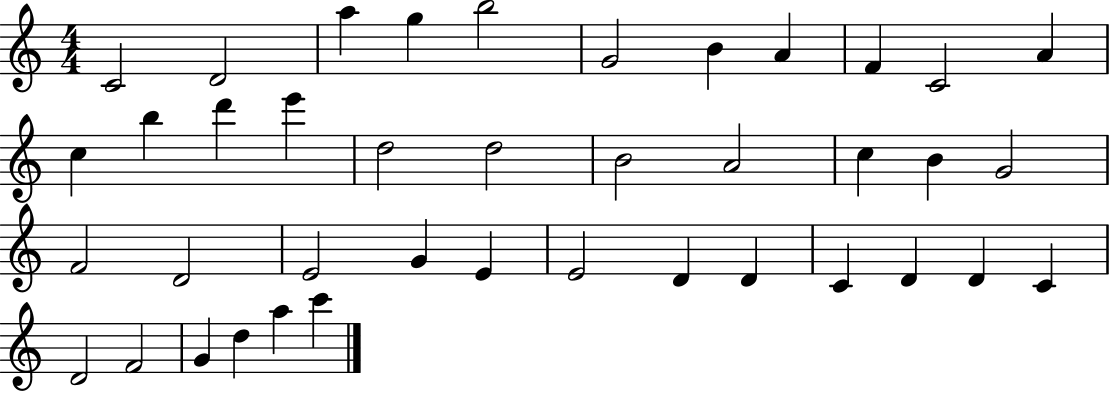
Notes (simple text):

C4/h D4/h A5/q G5/q B5/h G4/h B4/q A4/q F4/q C4/h A4/q C5/q B5/q D6/q E6/q D5/h D5/h B4/h A4/h C5/q B4/q G4/h F4/h D4/h E4/h G4/q E4/q E4/h D4/q D4/q C4/q D4/q D4/q C4/q D4/h F4/h G4/q D5/q A5/q C6/q